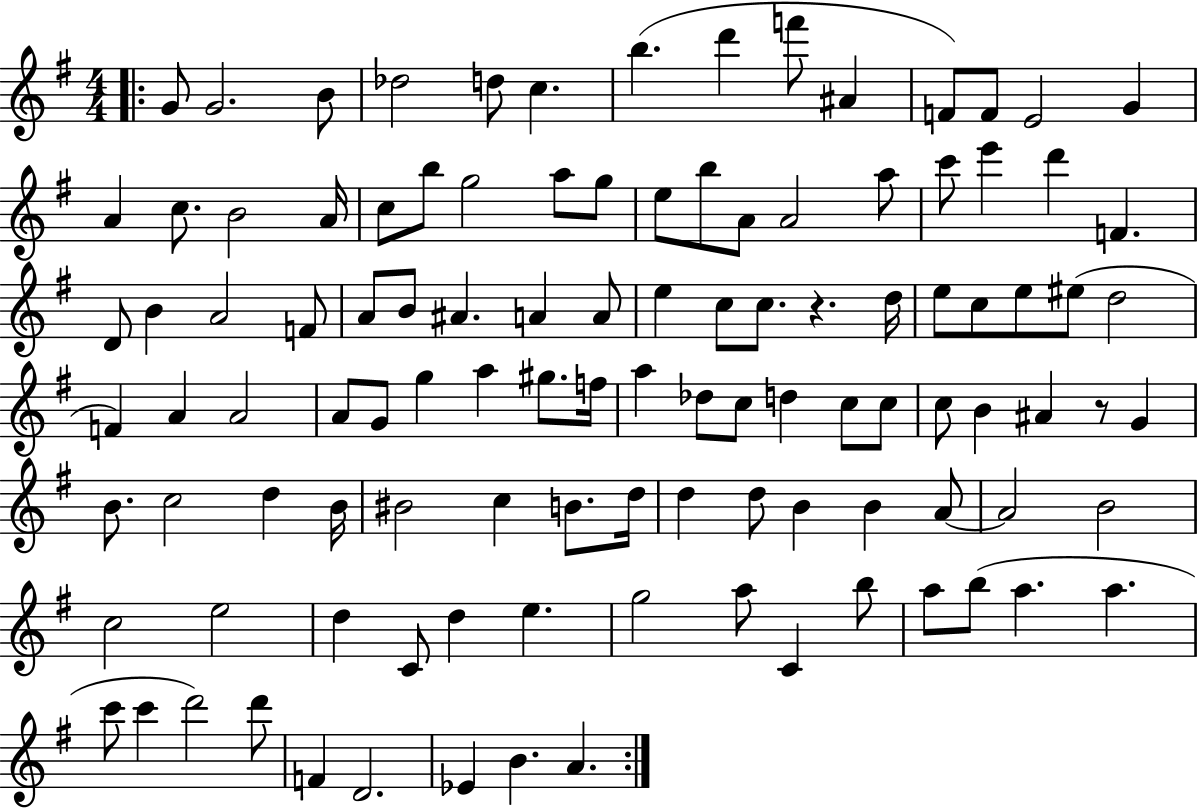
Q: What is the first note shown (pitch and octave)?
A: G4